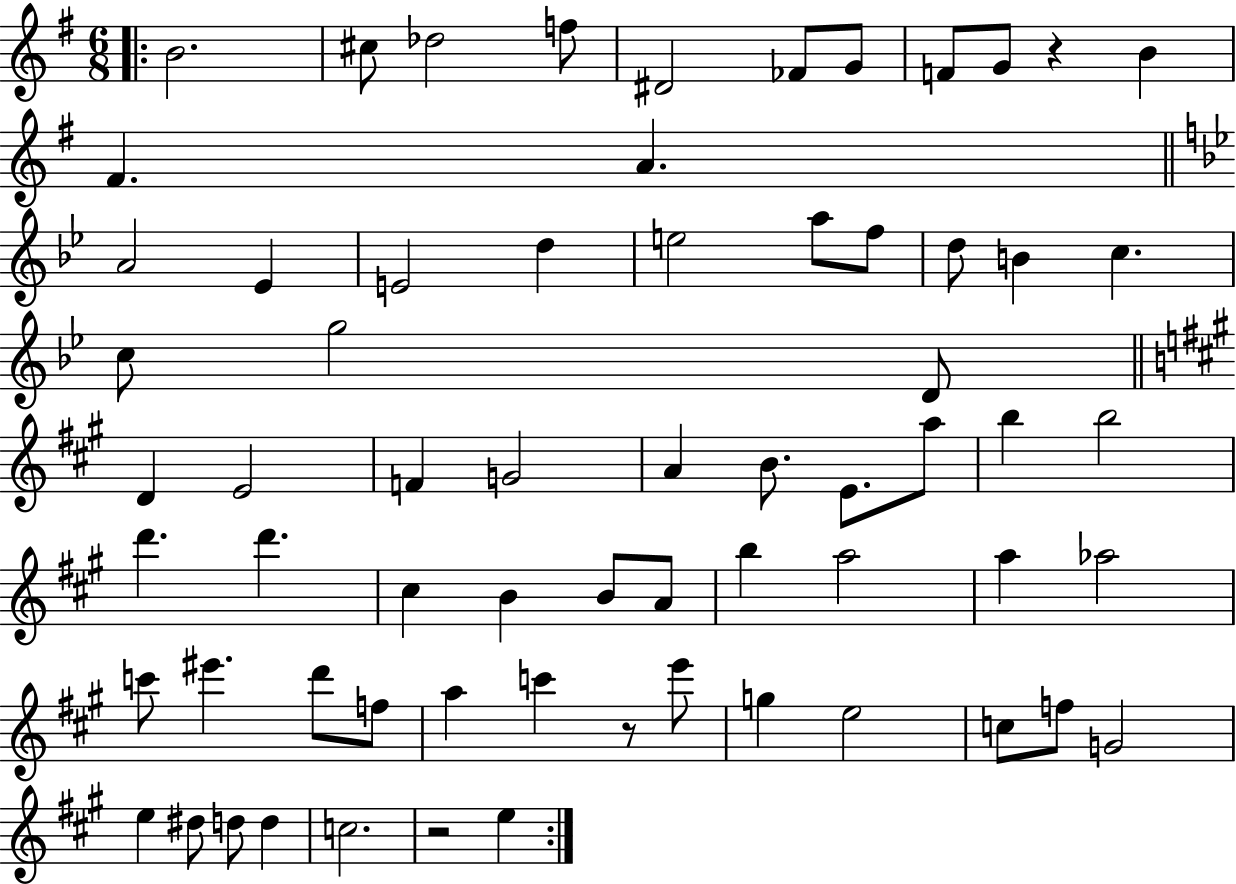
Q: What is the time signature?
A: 6/8